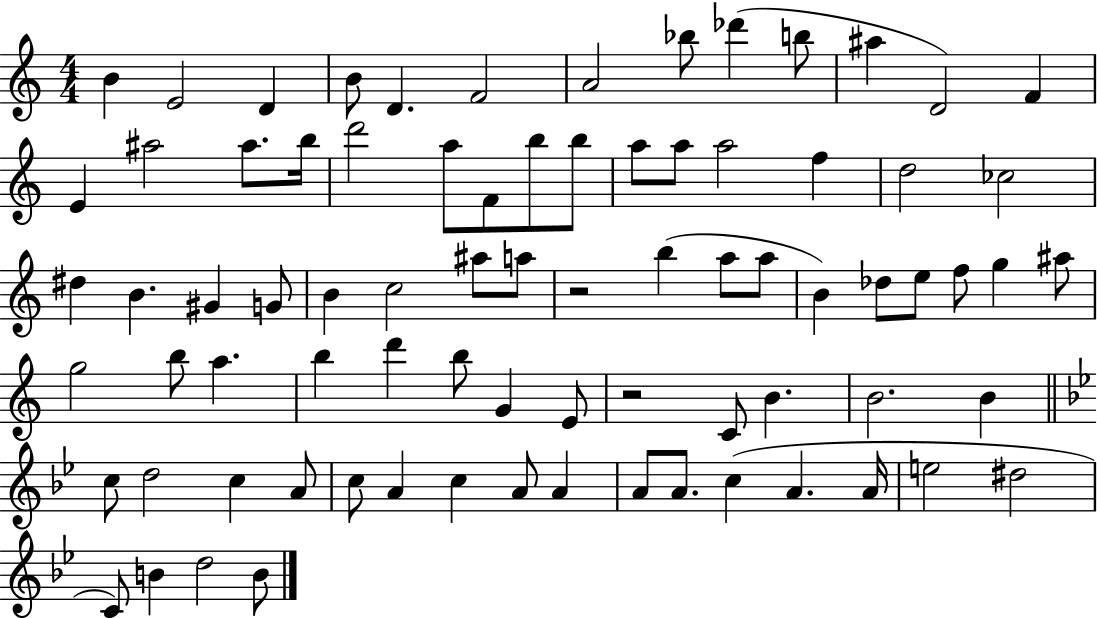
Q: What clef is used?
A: treble